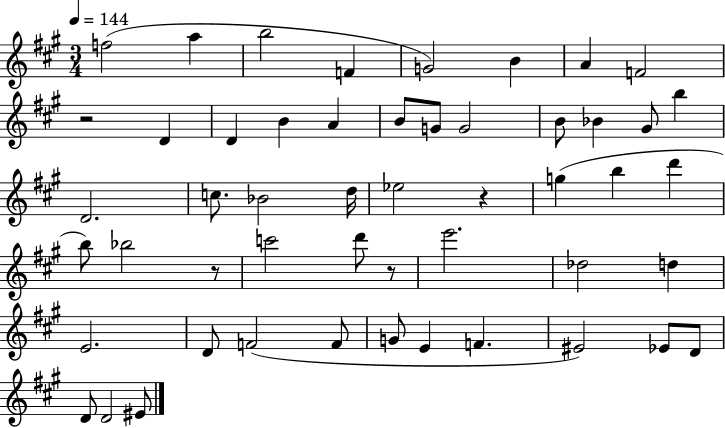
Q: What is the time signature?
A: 3/4